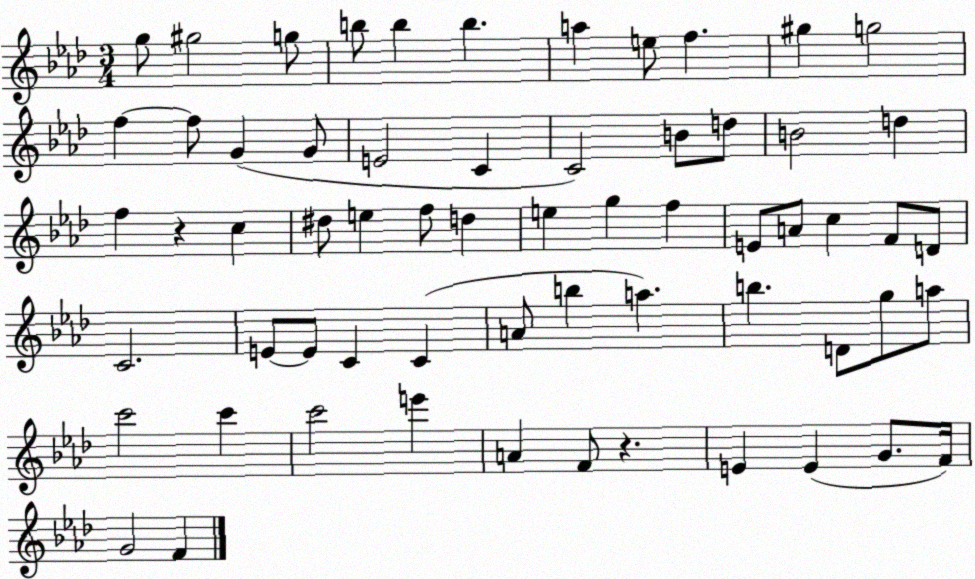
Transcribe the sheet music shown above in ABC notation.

X:1
T:
M:3/4
L:1/8
K:Ab
g ^g4 =g | =b =b2 =b3 | =a2 =e f3 | ^g2 =g4 |
f2- f (G2 G | =E4 C2 | C4) =B =d | =B4 =d2 |
f2 z2 c2 | ^d =e2 f =d2 | =e2 g2 f2 | =E =A c2 F =D |
C6 | =E- =E C2 (C2 | =A =b2 =a3) | =b3 =D g =a |
c'4 c'2 | c'4 =e'2 | =A2 F z3 | =E2 (=E2 G3/2 F/2) |
G4 F2 |]